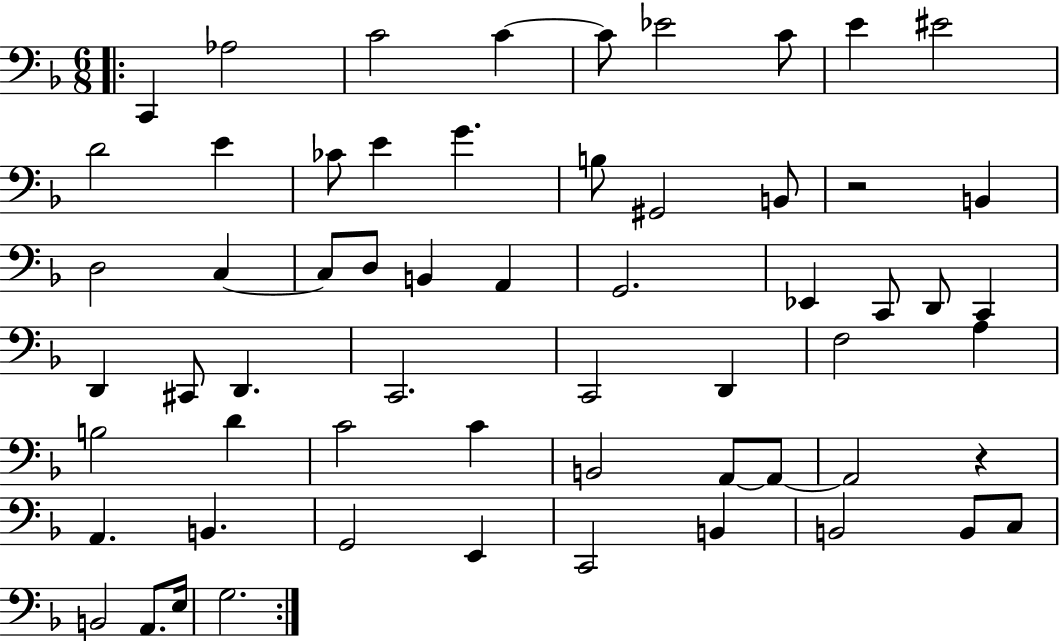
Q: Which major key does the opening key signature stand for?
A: F major